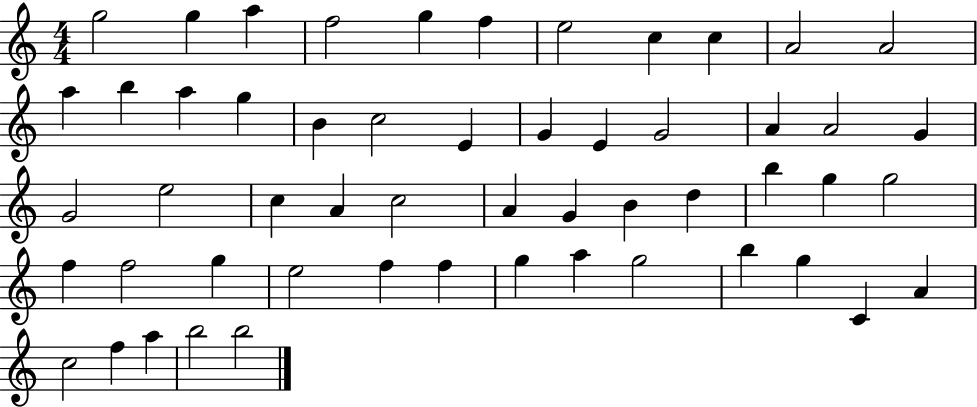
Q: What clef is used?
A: treble